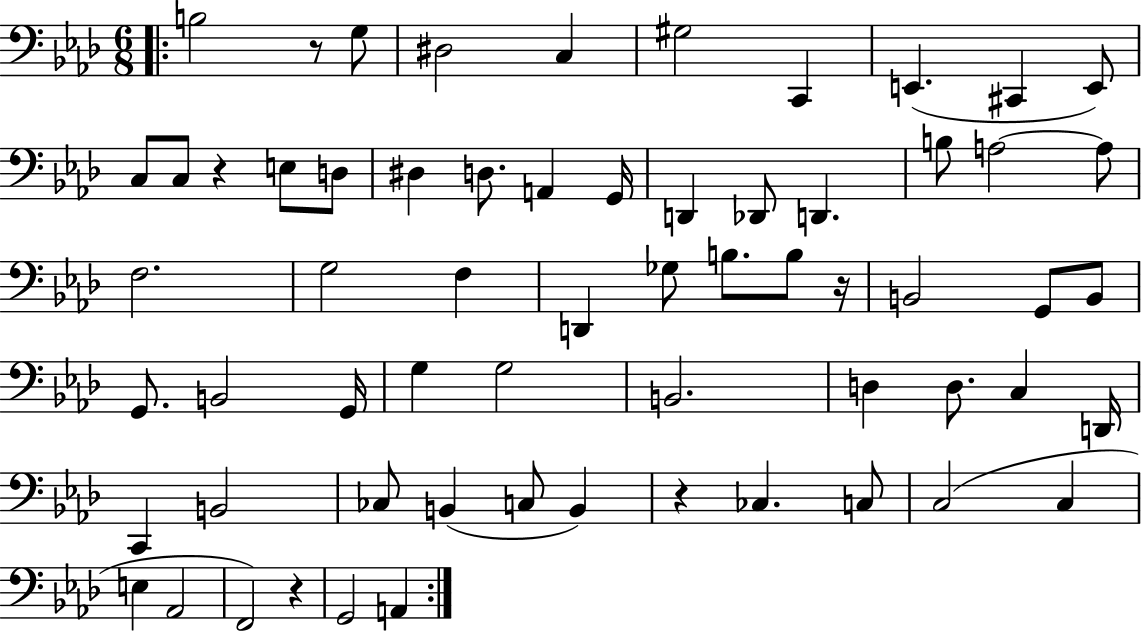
{
  \clef bass
  \numericTimeSignature
  \time 6/8
  \key aes \major
  \repeat volta 2 { \bar ".|:" b2 r8 g8 | dis2 c4 | gis2 c,4 | e,4.( cis,4 e,8) | \break c8 c8 r4 e8 d8 | dis4 d8. a,4 g,16 | d,4 des,8 d,4. | b8 a2~ a8 | \break f2. | g2 f4 | d,4 ges8 b8. b8 r16 | b,2 g,8 b,8 | \break g,8. b,2 g,16 | g4 g2 | b,2. | d4 d8. c4 d,16 | \break c,4 b,2 | ces8 b,4( c8 b,4) | r4 ces4. c8 | c2( c4 | \break e4 aes,2 | f,2) r4 | g,2 a,4 | }
}